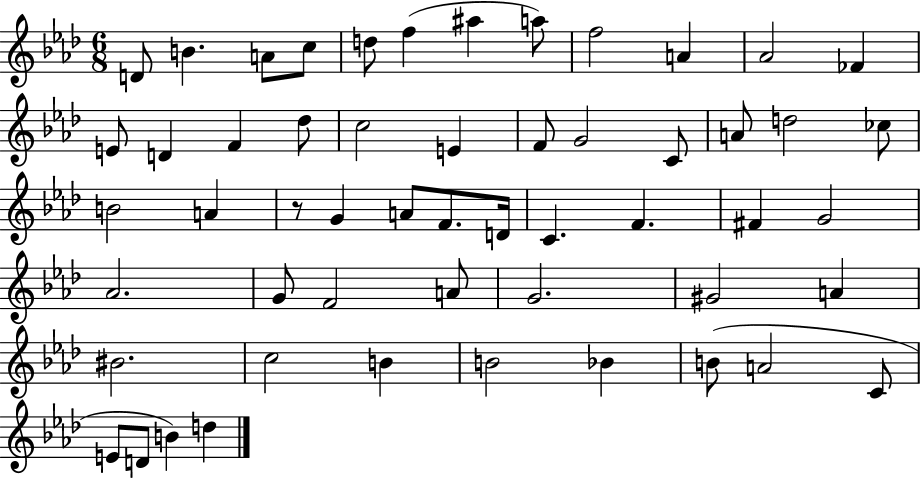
X:1
T:
M:6/8
L:1/8
K:Ab
=D =B3 =A c | =d (f2 ^a2 =a) | f4 =A2 | A4 _F2 |
=E =D2 F2 _d | c4 =E2 | F G4 C | =A =d4 _c |
=B4 =A2 | z G2 =A F3/2 =D/2 | C3 F3 | ^F2 G4 |
A6 | G F4 =A | G6 | ^G4 =A2 |
^B6 | c4 =B2 | =B4 _B2 | (=B =A4 C |
=E =D =B2) =d2 |]